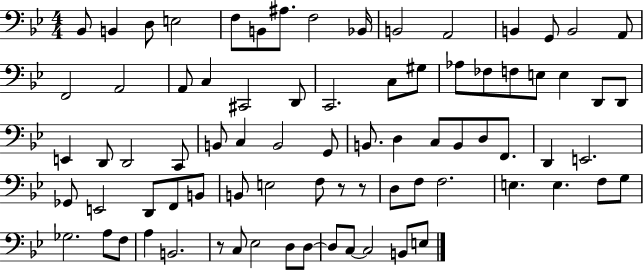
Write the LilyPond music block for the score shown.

{
  \clef bass
  \numericTimeSignature
  \time 4/4
  \key bes \major
  bes,8 b,4 d8 e2 | f8 b,8 ais8. f2 bes,16 | b,2 a,2 | b,4 g,8 b,2 a,8 | \break f,2 a,2 | a,8 c4 cis,2 d,8 | c,2. c8 gis8 | aes8 fes8 f8 e8 e4 d,8 d,8 | \break e,4 d,8 d,2 c,8 | b,8 c4 b,2 g,8 | b,8. d4 c8 b,8 d8 f,8. | d,4 e,2. | \break ges,8 e,2 d,8 f,8 b,8 | b,8 e2 f8 r8 r8 | d8 f8 f2. | e4. e4. f8 g8 | \break ges2. a8 f8 | a4 b,2. | r8 c8 ees2 d8 d8~ | d8 c8~ c2 b,8 e8 | \break \bar "|."
}